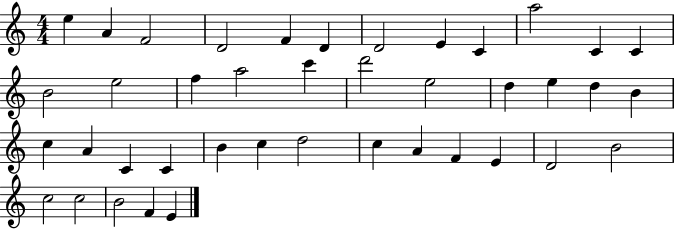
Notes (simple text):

E5/q A4/q F4/h D4/h F4/q D4/q D4/h E4/q C4/q A5/h C4/q C4/q B4/h E5/h F5/q A5/h C6/q D6/h E5/h D5/q E5/q D5/q B4/q C5/q A4/q C4/q C4/q B4/q C5/q D5/h C5/q A4/q F4/q E4/q D4/h B4/h C5/h C5/h B4/h F4/q E4/q